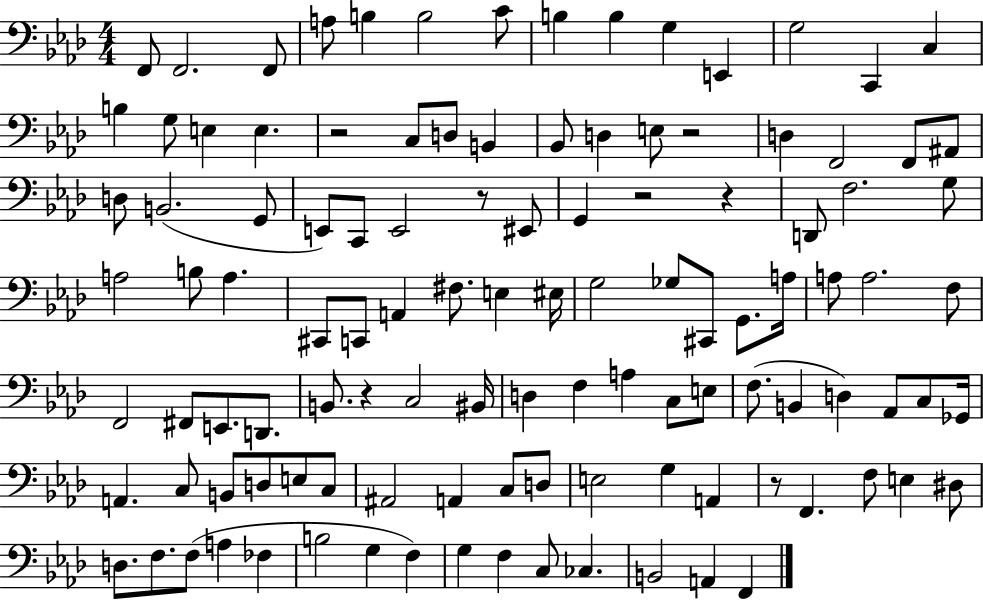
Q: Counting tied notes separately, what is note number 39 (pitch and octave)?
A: G3